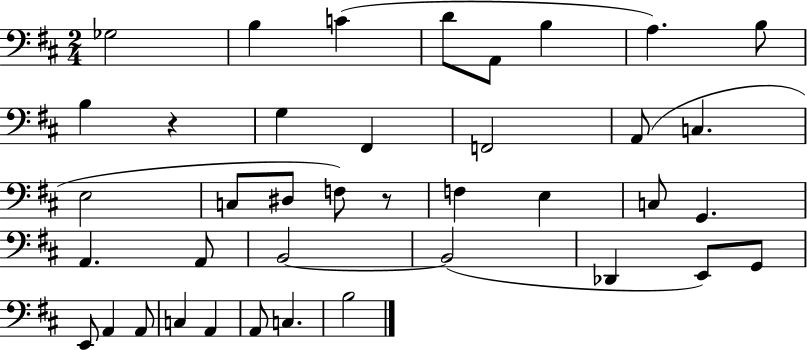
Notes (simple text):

Gb3/h B3/q C4/q D4/e A2/e B3/q A3/q. B3/e B3/q R/q G3/q F#2/q F2/h A2/e C3/q. E3/h C3/e D#3/e F3/e R/e F3/q E3/q C3/e G2/q. A2/q. A2/e B2/h B2/h Db2/q E2/e G2/e E2/e A2/q A2/e C3/q A2/q A2/e C3/q. B3/h